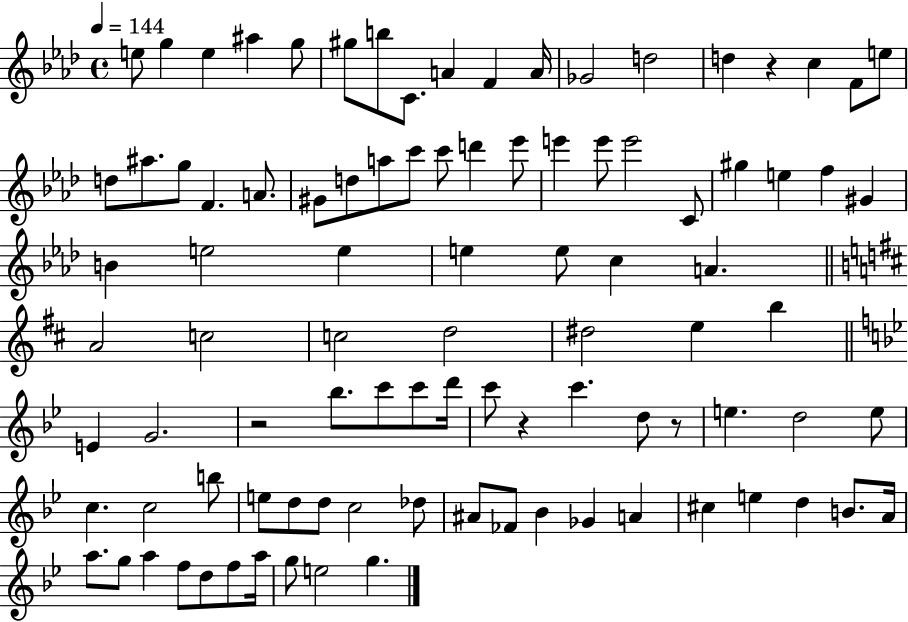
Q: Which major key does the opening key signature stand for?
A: Ab major